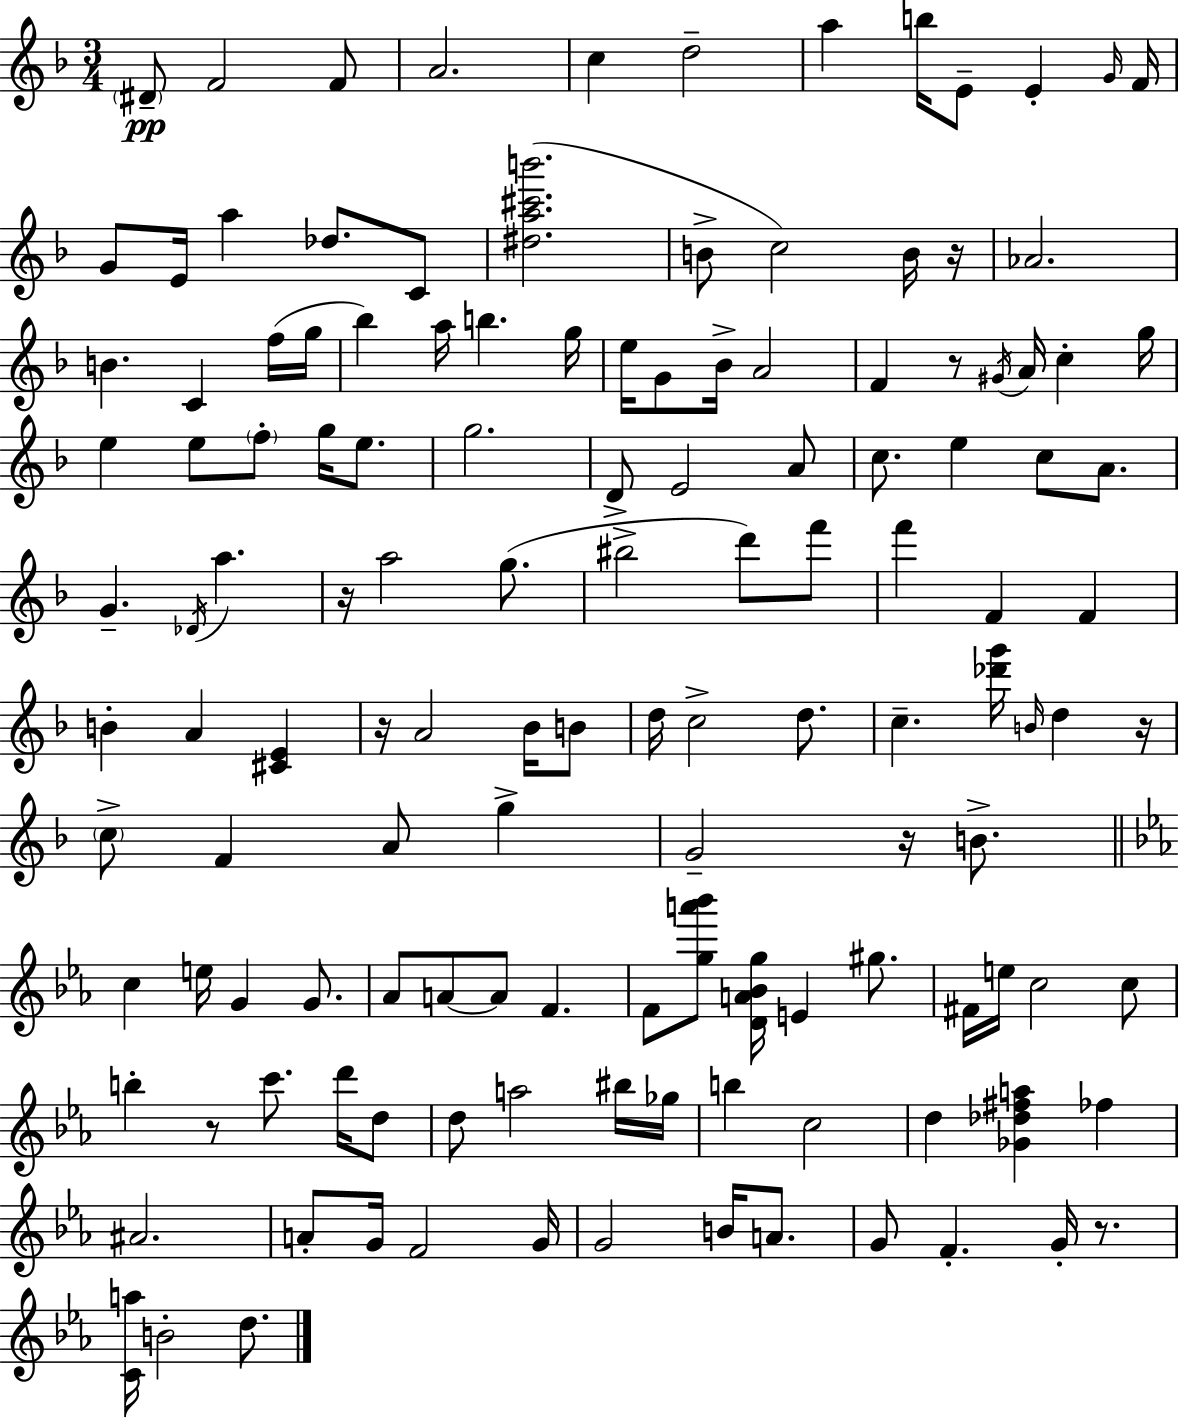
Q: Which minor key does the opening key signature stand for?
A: D minor